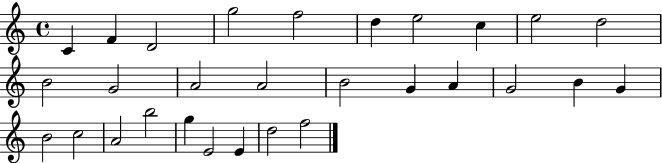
C4/q F4/q D4/h G5/h F5/h D5/q E5/h C5/q E5/h D5/h B4/h G4/h A4/h A4/h B4/h G4/q A4/q G4/h B4/q G4/q B4/h C5/h A4/h B5/h G5/q E4/h E4/q D5/h F5/h